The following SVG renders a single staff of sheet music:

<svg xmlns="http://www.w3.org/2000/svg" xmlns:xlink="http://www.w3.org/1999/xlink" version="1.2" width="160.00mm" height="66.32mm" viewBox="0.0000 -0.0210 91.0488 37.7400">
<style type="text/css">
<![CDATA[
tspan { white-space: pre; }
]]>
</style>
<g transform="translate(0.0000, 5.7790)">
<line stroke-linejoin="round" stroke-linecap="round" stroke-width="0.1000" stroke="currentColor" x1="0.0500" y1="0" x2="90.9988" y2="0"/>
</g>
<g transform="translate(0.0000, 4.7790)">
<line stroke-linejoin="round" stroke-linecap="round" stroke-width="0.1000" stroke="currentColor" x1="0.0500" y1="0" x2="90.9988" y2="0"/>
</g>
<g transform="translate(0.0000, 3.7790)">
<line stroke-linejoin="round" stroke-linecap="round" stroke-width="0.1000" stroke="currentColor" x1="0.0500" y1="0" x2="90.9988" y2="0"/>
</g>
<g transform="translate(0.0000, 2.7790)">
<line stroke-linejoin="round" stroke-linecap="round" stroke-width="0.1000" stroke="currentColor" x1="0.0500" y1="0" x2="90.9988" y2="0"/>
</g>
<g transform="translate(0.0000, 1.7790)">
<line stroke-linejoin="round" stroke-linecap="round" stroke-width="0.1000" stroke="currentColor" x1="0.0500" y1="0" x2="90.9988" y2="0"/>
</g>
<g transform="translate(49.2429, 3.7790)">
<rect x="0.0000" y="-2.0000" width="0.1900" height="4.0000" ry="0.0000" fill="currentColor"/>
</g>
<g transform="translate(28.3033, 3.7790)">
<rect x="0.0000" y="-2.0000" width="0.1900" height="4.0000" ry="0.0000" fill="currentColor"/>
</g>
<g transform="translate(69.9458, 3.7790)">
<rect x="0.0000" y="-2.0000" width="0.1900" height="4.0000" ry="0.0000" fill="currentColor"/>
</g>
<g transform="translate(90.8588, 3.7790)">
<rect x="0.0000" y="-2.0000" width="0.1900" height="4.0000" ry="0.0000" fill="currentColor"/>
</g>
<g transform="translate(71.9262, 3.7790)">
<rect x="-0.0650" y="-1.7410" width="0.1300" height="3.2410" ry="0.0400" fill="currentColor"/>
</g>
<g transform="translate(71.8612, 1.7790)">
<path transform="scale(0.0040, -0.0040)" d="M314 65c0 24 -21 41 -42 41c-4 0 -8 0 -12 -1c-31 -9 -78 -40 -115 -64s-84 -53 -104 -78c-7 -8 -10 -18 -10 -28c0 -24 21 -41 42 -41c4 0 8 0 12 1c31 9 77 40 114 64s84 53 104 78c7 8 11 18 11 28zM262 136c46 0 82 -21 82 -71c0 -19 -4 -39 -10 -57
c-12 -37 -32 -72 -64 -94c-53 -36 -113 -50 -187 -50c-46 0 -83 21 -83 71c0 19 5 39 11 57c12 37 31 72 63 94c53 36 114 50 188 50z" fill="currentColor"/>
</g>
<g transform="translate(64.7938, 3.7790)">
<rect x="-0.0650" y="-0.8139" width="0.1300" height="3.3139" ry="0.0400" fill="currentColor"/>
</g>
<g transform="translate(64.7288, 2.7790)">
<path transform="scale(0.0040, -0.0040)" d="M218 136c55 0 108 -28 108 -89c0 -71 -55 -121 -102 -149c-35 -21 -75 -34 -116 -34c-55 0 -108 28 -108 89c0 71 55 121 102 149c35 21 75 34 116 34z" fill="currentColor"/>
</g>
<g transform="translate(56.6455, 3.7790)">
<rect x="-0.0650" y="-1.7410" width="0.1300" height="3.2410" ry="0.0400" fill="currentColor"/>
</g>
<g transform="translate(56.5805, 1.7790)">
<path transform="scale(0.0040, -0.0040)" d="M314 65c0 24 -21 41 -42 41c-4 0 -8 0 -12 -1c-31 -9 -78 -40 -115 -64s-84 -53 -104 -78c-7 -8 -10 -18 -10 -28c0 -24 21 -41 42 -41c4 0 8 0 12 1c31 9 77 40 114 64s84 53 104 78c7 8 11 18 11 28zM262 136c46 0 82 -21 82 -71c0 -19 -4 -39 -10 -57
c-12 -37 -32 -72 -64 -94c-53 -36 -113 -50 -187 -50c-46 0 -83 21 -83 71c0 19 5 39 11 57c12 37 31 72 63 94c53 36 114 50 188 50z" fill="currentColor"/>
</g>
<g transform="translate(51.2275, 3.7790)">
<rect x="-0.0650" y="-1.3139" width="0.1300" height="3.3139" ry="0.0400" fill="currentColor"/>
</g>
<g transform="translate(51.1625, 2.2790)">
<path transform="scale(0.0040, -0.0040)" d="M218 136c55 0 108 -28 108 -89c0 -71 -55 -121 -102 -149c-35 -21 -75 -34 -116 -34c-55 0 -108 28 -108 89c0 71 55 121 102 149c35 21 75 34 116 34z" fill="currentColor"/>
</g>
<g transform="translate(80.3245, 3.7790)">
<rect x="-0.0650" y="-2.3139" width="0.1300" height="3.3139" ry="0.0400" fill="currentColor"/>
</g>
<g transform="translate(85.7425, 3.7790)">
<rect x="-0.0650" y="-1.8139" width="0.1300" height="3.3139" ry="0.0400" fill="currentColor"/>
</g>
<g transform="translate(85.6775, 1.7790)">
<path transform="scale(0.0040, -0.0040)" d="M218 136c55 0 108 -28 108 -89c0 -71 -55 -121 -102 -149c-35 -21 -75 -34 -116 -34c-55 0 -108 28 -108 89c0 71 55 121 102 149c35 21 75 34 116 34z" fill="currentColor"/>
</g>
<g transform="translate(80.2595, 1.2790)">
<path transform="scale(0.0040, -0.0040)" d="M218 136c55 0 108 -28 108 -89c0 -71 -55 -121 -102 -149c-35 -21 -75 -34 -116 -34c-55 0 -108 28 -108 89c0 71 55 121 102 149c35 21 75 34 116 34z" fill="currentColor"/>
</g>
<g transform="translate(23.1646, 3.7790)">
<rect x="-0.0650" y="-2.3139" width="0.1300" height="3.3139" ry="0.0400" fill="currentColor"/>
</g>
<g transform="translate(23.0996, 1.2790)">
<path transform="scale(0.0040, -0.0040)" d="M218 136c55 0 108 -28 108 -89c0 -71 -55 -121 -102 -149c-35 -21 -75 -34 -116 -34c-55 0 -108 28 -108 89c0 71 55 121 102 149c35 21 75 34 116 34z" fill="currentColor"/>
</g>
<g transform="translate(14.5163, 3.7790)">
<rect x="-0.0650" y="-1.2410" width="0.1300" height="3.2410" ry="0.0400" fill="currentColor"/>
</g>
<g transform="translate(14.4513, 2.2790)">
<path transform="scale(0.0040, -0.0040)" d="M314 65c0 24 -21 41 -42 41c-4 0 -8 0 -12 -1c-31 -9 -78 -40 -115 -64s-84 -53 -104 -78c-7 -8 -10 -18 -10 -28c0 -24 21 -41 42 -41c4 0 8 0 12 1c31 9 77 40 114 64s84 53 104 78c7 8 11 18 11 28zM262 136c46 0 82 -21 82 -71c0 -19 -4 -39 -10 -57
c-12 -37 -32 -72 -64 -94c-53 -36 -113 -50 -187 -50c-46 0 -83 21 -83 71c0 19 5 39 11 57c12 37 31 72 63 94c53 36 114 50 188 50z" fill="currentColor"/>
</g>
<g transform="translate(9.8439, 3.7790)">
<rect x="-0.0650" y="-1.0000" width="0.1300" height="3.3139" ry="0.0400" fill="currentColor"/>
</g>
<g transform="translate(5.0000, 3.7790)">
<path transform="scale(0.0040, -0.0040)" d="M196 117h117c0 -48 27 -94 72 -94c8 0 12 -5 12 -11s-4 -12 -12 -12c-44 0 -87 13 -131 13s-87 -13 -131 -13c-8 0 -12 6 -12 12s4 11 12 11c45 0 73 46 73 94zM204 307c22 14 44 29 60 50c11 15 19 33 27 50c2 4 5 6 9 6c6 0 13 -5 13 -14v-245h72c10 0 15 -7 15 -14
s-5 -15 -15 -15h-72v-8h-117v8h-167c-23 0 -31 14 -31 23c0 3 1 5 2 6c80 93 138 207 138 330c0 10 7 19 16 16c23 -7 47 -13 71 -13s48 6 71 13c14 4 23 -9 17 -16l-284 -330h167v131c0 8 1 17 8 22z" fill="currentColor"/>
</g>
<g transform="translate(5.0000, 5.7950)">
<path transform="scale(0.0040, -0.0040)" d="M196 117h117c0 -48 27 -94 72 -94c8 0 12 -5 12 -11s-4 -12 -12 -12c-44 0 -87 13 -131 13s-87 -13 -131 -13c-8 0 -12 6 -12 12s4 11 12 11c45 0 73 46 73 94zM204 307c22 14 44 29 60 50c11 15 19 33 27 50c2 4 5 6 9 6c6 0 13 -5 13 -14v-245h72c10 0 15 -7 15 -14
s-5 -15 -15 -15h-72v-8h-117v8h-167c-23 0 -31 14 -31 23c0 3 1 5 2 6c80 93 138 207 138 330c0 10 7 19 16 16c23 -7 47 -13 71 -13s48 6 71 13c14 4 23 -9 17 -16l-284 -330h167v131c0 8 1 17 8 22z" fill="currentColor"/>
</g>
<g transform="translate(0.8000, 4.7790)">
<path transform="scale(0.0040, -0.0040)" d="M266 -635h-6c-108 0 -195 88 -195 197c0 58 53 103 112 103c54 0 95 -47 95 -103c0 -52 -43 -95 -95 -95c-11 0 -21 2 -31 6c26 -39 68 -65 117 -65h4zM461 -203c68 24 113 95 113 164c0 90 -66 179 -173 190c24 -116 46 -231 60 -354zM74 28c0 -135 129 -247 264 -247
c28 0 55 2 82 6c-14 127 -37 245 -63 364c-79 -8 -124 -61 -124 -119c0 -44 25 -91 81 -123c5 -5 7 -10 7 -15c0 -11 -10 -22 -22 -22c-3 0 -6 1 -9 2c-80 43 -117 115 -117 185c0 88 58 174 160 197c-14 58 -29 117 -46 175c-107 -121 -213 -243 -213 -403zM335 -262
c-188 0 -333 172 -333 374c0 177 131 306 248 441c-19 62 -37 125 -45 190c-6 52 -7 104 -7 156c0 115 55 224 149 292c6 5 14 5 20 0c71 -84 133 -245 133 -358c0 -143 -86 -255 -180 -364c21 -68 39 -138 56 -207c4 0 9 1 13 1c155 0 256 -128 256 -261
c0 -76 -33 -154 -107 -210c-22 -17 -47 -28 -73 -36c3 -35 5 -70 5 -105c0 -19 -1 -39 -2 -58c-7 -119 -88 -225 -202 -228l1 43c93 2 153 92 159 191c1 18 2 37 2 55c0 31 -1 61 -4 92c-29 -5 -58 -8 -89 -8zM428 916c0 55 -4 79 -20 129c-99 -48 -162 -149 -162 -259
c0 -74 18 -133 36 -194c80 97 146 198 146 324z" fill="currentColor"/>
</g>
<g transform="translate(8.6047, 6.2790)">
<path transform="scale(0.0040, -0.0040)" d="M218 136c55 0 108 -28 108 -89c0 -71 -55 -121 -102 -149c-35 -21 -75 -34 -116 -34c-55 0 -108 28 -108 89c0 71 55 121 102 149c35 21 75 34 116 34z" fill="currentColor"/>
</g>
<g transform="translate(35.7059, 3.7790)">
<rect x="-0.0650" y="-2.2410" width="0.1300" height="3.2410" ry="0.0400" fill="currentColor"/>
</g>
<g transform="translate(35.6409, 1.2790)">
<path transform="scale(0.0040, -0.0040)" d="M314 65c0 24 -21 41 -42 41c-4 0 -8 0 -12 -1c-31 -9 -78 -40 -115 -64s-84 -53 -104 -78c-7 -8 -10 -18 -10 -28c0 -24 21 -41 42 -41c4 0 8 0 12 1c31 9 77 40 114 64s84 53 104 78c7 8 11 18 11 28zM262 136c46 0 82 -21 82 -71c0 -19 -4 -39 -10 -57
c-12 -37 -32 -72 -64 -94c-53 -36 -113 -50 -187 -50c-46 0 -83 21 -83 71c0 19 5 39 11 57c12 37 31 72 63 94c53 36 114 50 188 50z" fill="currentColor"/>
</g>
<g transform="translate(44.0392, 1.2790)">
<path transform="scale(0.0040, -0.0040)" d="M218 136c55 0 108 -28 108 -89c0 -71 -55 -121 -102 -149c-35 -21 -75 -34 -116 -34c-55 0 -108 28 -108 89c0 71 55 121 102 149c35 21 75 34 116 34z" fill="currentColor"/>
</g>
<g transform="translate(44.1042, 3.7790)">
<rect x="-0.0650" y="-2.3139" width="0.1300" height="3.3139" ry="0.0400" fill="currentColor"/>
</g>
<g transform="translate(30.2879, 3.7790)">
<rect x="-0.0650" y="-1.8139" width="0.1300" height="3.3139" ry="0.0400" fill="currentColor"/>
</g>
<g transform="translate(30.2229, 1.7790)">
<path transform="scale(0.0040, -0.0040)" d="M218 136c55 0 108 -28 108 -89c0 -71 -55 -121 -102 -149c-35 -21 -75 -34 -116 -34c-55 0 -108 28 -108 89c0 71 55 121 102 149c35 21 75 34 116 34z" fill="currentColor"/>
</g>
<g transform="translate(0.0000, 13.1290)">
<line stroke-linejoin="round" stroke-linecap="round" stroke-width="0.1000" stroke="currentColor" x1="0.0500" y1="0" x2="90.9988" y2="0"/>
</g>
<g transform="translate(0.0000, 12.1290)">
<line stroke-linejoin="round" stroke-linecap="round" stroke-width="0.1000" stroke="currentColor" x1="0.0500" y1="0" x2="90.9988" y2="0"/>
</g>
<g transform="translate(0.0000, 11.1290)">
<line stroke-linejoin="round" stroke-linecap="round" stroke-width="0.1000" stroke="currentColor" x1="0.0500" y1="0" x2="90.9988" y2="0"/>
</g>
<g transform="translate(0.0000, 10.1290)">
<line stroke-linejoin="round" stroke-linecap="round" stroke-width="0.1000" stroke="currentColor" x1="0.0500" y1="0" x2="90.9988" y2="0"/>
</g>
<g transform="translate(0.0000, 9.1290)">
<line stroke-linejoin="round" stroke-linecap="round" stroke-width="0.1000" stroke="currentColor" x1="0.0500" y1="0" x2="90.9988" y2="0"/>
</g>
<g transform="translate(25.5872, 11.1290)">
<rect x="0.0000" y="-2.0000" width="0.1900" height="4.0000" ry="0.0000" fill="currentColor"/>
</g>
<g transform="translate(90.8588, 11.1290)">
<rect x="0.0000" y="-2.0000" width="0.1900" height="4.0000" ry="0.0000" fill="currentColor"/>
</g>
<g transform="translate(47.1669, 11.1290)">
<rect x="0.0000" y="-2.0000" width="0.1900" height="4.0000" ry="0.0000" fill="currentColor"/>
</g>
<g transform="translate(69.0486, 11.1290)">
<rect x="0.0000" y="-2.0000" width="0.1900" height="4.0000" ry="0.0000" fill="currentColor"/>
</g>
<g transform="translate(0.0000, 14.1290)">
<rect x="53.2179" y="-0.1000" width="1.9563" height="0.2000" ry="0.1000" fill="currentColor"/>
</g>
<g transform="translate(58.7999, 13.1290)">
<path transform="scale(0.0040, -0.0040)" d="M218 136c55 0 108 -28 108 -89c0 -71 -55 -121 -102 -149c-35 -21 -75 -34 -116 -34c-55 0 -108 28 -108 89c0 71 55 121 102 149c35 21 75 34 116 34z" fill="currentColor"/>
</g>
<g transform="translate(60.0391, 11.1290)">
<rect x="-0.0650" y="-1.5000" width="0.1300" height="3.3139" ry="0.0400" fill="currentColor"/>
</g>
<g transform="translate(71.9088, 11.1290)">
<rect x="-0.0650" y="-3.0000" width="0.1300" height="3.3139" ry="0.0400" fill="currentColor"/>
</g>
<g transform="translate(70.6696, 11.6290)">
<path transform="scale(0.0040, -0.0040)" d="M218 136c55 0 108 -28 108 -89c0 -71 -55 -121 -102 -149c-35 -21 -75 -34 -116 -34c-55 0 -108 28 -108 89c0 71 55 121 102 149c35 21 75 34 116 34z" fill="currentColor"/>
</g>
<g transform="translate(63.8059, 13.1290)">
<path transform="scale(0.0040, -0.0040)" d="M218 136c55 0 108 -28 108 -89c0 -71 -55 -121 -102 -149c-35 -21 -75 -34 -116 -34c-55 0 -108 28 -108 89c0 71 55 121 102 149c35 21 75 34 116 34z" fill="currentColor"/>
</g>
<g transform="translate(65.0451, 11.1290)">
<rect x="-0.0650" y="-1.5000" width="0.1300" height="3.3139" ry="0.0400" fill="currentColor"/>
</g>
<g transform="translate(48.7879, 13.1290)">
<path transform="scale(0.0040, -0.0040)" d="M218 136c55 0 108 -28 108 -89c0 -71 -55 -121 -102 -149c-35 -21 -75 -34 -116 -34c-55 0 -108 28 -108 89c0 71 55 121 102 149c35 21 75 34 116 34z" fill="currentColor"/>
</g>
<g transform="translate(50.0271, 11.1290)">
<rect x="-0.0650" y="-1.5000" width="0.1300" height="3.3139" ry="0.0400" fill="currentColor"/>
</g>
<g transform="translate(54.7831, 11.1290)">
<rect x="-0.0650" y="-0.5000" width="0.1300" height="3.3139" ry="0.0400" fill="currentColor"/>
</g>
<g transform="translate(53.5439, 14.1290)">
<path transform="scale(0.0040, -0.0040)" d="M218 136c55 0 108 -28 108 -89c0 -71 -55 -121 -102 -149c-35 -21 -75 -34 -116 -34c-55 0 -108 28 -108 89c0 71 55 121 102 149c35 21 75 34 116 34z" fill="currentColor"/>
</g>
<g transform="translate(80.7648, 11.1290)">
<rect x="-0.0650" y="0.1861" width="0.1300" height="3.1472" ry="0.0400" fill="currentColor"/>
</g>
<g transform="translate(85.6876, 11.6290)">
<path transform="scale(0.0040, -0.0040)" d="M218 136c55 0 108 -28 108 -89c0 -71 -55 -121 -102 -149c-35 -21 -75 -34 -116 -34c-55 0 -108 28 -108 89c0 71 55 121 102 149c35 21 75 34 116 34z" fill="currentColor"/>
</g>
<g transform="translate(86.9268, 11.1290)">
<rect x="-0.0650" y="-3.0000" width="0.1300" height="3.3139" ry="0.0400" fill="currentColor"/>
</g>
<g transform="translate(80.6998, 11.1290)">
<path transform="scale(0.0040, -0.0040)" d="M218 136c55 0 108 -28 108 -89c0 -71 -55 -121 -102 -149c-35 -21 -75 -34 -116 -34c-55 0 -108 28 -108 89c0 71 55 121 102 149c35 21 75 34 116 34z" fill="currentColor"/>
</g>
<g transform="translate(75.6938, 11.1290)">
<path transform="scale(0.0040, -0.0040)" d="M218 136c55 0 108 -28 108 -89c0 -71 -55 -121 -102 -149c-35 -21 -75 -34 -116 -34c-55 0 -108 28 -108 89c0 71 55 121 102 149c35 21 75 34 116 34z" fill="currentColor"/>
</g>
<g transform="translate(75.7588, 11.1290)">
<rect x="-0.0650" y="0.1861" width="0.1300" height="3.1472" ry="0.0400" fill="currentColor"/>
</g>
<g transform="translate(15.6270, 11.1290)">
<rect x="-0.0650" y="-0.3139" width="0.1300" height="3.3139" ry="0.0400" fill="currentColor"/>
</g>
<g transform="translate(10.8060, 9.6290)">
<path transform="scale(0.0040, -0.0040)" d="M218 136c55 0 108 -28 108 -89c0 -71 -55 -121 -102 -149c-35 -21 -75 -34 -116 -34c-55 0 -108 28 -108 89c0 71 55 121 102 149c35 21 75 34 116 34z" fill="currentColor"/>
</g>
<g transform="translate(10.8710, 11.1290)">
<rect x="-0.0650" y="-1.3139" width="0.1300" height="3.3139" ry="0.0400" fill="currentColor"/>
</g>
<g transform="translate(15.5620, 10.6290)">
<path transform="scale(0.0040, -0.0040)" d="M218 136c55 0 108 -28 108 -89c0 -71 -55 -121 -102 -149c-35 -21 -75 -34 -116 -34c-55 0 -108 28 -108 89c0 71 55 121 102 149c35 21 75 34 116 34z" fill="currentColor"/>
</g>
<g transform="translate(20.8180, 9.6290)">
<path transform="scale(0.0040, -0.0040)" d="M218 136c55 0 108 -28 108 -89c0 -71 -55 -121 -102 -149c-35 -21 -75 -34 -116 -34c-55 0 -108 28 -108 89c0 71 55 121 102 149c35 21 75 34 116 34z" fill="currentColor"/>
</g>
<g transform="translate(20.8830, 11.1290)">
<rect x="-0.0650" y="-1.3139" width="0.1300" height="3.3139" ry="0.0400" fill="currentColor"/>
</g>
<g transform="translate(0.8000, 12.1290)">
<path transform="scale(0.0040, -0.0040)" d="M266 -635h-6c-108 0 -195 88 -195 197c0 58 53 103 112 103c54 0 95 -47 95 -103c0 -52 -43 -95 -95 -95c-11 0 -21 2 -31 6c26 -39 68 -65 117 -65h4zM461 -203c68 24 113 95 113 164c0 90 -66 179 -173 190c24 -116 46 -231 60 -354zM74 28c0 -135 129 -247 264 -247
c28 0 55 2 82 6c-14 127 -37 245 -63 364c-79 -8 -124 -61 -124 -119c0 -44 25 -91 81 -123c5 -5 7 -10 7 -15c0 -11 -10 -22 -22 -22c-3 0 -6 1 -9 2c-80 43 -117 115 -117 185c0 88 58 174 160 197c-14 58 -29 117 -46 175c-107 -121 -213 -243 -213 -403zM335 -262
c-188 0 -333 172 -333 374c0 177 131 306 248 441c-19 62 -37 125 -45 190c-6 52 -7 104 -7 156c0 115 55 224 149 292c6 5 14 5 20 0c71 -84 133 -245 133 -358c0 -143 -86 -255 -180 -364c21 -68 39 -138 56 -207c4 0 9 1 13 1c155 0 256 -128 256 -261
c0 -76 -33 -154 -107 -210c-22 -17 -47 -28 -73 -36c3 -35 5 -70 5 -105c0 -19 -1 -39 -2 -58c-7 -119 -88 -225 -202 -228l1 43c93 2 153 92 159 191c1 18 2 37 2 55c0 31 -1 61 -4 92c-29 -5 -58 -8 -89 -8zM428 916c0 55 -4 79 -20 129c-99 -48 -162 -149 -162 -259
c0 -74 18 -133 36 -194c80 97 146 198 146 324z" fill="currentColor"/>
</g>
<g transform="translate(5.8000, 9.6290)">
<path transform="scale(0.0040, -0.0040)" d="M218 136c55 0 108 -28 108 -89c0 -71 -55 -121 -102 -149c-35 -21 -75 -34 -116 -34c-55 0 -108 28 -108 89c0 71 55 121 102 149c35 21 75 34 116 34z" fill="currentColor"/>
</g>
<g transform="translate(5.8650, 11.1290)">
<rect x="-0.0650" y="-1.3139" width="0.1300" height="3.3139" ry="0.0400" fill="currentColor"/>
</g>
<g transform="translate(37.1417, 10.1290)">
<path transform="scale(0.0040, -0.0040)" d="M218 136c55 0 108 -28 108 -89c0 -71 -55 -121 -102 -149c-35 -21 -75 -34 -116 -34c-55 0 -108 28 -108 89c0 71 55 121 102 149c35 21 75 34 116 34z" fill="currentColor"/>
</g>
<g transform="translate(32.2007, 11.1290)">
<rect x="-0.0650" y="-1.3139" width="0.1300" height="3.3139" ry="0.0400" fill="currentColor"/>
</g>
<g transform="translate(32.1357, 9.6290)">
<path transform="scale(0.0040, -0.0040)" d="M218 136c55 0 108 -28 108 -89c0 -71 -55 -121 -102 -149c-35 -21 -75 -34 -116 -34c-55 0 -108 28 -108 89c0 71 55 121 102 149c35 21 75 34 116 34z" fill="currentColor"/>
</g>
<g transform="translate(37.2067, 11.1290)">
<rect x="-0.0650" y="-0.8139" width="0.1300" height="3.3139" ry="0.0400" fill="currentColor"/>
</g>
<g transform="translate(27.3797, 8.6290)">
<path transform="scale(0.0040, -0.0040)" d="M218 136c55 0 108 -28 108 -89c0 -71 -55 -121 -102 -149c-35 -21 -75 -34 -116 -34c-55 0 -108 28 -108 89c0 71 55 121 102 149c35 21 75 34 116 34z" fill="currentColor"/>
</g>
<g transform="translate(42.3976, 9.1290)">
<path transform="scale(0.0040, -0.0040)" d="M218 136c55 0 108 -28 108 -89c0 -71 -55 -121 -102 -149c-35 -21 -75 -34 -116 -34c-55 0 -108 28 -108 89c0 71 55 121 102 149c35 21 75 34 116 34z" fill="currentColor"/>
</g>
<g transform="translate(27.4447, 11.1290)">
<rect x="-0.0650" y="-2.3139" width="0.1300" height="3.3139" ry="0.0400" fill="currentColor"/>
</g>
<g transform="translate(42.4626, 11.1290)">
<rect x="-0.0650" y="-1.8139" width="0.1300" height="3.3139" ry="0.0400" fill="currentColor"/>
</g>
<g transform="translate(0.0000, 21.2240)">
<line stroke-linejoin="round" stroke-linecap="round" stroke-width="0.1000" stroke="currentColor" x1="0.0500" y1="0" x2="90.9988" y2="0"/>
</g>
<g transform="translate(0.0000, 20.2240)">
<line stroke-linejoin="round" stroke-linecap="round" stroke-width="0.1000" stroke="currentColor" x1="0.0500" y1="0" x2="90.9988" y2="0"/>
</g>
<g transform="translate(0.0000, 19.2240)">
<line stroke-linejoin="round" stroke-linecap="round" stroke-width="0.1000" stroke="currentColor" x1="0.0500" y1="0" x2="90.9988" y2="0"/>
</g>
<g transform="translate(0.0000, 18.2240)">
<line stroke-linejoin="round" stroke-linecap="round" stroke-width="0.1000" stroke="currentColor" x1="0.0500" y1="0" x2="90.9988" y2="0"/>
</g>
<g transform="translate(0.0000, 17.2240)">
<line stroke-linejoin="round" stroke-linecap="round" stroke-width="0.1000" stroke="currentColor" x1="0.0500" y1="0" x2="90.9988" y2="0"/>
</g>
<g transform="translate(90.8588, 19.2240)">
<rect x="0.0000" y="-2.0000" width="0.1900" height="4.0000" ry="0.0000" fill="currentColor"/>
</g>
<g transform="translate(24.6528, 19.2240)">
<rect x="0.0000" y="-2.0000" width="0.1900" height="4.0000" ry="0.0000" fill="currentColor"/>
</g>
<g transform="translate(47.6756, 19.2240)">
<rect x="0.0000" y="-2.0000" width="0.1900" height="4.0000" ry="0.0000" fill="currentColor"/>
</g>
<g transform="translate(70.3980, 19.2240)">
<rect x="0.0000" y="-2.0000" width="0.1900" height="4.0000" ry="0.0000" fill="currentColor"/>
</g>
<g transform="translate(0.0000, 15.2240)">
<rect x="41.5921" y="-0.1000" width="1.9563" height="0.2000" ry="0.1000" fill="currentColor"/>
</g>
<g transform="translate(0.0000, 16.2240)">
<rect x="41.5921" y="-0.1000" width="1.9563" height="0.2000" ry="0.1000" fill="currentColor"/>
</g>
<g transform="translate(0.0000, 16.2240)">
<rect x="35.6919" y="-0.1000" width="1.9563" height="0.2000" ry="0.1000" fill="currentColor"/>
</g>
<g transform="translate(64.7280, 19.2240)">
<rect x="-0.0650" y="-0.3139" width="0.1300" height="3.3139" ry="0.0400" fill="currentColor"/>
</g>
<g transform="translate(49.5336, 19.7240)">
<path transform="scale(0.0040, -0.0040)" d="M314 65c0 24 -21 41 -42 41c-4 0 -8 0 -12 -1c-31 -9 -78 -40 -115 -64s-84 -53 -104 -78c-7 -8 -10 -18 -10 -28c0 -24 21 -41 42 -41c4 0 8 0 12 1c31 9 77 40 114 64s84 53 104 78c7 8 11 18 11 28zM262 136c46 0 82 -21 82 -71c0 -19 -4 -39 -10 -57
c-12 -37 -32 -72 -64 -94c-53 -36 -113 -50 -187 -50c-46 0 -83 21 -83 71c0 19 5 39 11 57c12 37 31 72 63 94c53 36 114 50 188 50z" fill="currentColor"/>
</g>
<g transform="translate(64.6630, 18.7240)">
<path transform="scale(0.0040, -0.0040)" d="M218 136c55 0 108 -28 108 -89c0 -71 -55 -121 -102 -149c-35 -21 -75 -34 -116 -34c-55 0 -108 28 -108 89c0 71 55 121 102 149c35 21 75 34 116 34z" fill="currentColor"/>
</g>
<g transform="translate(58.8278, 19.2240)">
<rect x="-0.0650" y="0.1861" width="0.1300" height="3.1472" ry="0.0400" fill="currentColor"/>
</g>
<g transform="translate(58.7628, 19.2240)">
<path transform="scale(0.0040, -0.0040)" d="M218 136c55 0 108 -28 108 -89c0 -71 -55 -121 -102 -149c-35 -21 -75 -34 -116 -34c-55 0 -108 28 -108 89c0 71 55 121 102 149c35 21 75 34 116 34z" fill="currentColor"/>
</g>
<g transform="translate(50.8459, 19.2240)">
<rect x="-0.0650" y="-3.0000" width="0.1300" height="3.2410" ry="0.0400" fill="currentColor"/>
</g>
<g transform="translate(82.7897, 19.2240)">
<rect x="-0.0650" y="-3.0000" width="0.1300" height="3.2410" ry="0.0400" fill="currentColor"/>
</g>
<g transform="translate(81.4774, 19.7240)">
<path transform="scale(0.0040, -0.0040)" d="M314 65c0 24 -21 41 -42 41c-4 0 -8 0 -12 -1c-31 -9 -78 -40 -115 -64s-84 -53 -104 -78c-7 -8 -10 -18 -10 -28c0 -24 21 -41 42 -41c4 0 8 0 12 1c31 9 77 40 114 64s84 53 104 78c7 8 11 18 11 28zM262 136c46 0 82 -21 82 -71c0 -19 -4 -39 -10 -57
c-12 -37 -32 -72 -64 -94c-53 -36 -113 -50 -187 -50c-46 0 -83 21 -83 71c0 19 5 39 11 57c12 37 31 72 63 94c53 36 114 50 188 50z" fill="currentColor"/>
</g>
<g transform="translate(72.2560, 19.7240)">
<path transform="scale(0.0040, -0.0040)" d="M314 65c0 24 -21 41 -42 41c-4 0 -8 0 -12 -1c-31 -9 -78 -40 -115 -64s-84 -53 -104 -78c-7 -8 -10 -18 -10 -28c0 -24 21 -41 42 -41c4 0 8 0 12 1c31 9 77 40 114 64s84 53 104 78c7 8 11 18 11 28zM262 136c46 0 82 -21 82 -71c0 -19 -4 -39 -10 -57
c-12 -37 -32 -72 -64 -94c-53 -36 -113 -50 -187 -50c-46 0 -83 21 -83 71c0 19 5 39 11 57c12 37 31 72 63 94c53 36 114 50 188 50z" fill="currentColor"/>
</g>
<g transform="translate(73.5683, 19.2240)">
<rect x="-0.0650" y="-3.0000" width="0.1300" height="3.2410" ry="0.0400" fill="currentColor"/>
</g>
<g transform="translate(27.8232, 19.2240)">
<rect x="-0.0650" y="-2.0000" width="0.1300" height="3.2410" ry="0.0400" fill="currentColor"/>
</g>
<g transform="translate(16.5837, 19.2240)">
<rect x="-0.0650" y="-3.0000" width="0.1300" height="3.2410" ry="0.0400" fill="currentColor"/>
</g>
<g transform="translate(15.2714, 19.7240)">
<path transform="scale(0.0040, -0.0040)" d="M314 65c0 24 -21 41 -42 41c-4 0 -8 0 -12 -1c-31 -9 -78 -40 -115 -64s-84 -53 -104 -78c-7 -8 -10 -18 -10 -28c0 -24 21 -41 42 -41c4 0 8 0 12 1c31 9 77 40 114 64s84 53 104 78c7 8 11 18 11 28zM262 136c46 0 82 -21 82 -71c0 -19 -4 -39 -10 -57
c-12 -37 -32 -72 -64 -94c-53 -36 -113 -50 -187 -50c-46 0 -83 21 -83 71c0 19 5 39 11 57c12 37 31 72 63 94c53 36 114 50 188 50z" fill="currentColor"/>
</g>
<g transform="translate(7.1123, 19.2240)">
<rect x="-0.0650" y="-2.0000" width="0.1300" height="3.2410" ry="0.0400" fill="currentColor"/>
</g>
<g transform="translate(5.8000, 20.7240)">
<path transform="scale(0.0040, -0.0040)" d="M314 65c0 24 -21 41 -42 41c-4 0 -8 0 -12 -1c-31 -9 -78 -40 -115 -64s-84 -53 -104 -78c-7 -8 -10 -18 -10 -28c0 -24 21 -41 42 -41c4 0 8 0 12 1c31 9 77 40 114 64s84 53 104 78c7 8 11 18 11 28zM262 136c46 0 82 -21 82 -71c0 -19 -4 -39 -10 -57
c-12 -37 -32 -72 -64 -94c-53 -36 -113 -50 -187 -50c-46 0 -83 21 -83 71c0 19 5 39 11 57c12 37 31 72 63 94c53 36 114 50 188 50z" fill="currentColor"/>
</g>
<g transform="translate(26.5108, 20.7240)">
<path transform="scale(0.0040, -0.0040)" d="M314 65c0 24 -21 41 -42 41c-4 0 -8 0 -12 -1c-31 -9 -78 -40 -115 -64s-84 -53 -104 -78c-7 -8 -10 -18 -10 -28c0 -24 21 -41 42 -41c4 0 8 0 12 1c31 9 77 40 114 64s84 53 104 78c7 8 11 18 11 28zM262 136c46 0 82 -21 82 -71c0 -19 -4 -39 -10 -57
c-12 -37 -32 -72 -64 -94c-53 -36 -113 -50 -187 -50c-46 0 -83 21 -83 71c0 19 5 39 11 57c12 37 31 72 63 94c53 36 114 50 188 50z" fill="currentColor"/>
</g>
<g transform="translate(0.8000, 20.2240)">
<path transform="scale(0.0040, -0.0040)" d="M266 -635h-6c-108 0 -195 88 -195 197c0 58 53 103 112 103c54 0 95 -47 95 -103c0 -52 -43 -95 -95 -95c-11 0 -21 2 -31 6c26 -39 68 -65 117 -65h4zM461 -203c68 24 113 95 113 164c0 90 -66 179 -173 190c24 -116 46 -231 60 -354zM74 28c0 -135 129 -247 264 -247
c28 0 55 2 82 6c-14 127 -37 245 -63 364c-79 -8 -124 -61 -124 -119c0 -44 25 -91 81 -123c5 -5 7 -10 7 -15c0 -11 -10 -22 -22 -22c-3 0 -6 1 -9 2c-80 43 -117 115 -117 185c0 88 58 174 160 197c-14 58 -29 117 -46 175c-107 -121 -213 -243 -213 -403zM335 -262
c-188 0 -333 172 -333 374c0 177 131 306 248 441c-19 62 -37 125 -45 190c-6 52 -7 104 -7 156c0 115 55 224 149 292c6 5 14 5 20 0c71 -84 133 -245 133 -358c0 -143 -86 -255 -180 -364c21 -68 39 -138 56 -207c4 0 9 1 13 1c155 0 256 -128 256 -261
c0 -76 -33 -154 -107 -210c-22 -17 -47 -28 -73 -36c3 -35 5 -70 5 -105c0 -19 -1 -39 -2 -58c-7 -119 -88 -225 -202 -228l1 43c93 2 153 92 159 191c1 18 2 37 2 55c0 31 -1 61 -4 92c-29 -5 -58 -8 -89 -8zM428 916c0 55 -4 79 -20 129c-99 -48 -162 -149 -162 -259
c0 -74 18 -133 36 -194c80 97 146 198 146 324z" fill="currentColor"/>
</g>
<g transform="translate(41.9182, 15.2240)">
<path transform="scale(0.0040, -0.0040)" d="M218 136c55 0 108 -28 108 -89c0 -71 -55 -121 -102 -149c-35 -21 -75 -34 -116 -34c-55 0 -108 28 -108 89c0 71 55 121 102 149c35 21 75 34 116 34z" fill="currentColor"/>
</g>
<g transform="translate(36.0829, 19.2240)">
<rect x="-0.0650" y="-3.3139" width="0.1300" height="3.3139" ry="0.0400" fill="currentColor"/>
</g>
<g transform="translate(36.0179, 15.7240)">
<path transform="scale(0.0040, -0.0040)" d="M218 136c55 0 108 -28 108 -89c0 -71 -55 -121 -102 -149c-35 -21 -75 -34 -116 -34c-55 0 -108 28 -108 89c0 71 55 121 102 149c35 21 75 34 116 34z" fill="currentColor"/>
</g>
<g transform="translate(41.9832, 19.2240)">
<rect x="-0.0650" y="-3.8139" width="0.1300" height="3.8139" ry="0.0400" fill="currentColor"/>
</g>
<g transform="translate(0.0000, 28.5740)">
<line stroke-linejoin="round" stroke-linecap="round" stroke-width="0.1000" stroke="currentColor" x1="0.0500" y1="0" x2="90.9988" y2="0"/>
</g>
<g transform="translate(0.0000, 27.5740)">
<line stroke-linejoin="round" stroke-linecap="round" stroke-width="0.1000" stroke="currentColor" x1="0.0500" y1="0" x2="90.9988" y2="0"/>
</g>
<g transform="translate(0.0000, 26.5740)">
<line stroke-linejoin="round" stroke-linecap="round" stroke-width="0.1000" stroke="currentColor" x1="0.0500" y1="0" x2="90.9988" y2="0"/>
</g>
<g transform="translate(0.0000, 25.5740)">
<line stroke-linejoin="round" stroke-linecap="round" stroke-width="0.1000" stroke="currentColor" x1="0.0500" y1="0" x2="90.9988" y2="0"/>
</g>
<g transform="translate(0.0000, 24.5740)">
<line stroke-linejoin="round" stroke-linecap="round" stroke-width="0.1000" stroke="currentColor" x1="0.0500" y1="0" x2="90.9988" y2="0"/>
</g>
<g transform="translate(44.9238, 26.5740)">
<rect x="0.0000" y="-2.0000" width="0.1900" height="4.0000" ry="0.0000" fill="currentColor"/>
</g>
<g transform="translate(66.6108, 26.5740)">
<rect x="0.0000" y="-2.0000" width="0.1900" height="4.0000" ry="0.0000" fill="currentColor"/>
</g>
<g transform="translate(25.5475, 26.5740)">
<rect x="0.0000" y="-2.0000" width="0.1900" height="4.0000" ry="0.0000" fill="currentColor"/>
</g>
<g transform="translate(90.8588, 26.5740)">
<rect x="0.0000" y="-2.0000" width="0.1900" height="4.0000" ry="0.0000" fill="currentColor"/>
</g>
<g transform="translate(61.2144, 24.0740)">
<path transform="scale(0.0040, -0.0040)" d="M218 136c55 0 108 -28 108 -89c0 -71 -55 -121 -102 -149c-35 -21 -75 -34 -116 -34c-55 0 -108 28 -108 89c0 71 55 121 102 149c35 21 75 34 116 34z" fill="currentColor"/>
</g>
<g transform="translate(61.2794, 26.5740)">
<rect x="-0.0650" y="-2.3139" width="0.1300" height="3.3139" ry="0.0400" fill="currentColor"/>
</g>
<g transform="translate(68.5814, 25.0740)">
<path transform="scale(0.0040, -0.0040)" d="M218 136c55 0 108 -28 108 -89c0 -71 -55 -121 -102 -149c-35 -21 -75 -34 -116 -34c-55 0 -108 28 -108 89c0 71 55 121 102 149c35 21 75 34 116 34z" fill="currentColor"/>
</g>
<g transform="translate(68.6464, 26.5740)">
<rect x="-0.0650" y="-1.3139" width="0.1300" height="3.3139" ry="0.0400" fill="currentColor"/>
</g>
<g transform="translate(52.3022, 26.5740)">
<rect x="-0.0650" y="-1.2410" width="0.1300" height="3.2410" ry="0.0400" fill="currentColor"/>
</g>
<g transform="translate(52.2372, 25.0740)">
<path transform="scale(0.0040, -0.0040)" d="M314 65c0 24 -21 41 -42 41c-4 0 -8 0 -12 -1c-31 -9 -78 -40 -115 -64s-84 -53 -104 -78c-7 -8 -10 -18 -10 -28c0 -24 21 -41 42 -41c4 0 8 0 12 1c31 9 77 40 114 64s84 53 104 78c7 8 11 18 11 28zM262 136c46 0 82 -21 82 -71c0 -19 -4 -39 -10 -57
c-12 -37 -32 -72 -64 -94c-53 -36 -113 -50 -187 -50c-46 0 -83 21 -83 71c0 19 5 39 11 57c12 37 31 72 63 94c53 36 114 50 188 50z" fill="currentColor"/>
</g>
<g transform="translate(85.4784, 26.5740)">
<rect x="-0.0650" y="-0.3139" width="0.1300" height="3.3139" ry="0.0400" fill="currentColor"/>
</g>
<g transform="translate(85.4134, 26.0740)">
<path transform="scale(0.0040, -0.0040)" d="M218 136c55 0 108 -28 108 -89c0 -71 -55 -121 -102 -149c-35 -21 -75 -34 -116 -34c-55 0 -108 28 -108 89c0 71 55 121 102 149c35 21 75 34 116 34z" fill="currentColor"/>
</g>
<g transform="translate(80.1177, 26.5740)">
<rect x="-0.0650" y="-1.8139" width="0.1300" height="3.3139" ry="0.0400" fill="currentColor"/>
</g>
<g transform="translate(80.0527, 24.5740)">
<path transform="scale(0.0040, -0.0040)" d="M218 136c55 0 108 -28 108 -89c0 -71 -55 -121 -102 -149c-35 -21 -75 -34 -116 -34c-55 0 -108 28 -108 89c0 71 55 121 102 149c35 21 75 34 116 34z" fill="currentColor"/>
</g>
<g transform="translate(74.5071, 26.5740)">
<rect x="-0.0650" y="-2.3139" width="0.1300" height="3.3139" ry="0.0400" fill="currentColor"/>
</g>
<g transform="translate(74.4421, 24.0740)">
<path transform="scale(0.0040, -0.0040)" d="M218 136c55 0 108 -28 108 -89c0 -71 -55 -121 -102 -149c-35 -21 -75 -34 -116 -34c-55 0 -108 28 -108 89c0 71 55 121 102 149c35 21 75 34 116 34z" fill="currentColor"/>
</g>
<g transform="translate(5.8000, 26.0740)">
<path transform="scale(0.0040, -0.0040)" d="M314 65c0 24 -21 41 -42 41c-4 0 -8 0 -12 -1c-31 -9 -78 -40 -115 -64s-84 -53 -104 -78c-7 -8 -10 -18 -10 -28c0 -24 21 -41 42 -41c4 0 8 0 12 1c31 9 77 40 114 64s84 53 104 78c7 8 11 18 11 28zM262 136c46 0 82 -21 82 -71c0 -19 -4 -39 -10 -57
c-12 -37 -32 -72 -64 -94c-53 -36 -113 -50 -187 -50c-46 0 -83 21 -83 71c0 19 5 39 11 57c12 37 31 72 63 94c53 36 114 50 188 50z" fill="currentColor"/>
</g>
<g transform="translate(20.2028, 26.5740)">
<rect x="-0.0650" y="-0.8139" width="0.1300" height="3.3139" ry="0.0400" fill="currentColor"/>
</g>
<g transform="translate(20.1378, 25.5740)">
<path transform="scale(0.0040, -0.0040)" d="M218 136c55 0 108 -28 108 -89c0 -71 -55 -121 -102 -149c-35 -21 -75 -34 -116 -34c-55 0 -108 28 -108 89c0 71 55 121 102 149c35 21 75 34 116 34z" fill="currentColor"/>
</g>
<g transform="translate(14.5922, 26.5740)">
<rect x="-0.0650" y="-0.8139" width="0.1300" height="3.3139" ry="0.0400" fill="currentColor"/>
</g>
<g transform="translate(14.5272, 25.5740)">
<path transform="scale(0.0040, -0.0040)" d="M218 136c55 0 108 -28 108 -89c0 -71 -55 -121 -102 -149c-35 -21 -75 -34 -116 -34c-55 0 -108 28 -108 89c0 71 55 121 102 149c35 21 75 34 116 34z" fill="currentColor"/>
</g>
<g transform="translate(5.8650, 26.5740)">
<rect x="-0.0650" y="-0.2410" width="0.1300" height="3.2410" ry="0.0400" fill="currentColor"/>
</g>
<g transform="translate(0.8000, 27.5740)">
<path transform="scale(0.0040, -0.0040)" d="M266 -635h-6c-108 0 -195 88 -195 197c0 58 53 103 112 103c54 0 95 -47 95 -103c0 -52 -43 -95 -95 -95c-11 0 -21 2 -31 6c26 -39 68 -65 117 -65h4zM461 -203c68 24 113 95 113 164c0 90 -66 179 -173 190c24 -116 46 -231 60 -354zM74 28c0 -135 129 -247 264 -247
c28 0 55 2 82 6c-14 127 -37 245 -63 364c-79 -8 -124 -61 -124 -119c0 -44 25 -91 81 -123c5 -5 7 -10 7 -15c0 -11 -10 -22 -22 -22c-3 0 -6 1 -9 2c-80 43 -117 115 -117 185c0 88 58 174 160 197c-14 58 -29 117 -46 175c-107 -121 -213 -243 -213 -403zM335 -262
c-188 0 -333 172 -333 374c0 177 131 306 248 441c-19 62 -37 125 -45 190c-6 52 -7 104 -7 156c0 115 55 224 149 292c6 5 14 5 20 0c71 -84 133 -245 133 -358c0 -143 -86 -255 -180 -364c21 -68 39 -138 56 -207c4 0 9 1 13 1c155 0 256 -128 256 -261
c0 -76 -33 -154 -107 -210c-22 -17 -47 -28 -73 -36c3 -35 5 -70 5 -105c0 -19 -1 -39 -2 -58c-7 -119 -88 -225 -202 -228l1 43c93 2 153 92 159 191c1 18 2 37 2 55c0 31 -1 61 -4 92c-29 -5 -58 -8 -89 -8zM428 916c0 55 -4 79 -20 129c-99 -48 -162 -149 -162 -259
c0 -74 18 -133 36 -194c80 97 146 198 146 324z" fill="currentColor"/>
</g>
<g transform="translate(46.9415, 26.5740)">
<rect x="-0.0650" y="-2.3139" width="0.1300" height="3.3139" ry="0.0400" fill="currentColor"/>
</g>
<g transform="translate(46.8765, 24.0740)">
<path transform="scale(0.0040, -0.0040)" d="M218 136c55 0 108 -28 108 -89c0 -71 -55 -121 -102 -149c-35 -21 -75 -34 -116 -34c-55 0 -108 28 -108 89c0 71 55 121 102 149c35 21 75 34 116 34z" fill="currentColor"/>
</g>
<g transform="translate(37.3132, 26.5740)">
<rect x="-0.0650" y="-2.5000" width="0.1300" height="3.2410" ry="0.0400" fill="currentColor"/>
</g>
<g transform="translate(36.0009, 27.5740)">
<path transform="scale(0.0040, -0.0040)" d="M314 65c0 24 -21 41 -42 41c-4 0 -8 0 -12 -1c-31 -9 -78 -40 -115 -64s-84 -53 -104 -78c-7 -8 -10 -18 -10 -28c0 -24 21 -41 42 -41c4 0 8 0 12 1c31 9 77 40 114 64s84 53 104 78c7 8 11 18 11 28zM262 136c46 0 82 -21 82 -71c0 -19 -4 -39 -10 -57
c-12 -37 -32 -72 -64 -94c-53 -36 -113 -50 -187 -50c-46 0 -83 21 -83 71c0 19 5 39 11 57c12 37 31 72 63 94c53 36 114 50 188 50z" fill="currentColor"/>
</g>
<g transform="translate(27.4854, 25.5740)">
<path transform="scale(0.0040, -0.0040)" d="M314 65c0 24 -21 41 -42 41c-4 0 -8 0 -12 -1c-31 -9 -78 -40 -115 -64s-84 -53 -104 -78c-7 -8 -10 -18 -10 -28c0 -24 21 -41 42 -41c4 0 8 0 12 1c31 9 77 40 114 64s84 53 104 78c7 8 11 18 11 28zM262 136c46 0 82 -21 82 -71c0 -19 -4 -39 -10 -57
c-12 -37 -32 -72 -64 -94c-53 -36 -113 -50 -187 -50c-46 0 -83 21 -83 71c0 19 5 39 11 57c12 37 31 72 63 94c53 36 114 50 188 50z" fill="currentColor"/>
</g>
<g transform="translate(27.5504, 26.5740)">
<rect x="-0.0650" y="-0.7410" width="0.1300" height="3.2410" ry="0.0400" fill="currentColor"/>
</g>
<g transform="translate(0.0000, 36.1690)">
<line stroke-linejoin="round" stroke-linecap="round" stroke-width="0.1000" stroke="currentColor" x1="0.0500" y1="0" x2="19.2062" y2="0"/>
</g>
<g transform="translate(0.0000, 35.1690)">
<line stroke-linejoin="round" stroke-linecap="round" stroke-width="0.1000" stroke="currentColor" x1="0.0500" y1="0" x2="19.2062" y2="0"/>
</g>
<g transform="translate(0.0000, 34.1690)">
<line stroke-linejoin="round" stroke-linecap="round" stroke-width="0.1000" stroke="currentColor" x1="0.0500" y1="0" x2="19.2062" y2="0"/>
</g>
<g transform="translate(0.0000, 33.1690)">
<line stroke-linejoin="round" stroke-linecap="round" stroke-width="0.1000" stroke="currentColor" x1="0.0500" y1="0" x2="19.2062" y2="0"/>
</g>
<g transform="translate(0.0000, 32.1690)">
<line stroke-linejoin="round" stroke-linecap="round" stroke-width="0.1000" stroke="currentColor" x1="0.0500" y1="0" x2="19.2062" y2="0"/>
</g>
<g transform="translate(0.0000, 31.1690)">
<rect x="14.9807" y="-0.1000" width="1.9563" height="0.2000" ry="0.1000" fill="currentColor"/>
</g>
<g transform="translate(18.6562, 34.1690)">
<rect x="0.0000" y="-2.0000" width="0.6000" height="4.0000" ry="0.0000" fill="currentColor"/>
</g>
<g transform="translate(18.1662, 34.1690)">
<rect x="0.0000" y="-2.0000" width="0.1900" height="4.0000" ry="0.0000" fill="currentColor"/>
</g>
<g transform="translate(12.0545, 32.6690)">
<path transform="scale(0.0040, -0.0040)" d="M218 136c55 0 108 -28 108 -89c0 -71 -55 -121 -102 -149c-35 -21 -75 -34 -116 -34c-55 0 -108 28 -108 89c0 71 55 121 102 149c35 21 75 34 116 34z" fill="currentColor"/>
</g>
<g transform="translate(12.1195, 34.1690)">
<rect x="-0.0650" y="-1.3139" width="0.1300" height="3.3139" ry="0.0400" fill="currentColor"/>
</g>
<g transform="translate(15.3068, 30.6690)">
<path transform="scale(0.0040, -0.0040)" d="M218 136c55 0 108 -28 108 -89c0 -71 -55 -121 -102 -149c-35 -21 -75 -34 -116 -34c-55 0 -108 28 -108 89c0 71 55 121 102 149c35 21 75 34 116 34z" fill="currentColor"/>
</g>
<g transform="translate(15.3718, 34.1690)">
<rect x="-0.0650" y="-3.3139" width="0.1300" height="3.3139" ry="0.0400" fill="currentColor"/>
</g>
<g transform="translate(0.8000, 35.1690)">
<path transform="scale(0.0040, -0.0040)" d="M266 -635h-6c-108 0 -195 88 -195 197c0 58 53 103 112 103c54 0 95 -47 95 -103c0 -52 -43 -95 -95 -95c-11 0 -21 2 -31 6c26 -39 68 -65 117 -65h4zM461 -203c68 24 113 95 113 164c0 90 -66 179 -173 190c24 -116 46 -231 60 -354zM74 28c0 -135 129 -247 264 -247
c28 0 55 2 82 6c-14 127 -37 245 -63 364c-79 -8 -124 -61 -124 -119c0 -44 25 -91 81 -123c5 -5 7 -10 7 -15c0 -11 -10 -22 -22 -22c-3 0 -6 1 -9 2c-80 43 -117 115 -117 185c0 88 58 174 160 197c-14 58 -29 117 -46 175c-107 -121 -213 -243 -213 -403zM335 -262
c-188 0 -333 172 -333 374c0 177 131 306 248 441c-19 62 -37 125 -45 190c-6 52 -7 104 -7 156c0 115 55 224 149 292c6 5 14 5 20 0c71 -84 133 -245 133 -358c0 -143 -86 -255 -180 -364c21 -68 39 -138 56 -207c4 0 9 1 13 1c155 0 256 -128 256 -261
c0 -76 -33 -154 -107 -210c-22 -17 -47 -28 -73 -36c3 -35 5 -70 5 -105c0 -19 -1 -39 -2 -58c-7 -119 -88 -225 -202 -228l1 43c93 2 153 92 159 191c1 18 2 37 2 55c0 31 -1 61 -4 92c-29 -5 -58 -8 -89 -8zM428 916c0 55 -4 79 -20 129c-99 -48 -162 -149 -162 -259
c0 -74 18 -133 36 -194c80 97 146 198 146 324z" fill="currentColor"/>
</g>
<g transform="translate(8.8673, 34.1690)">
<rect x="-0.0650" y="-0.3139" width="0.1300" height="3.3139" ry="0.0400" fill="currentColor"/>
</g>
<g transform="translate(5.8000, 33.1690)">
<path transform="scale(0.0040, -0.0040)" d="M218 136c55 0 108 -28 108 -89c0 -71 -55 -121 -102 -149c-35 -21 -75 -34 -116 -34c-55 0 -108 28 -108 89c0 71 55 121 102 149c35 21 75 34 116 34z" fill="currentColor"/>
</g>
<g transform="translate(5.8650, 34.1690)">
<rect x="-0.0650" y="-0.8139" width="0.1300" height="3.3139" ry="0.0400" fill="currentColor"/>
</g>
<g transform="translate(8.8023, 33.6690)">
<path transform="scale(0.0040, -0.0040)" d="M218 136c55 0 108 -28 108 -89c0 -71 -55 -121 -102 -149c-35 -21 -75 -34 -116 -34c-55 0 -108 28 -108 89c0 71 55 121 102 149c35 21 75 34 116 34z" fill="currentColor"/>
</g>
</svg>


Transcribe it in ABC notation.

X:1
T:
M:4/4
L:1/8
K:C
D2 e4 g2 | f2 g4 g2 | e2 f4 d2 | f4 g2 f2 |
e2 e2 c2 e2 | g2 e2 d2 f2 | E2 C2 E2 E2 | A2 B2 B2 A2 |
F4 A4 | F4 b2 c'2 | A4 B2 c2 | A4 A4 |
c4 d2 d2 | d4 G4 | g2 e4 g2 | e2 g2 f2 c2 |
d2 c2 e2 b2 |]